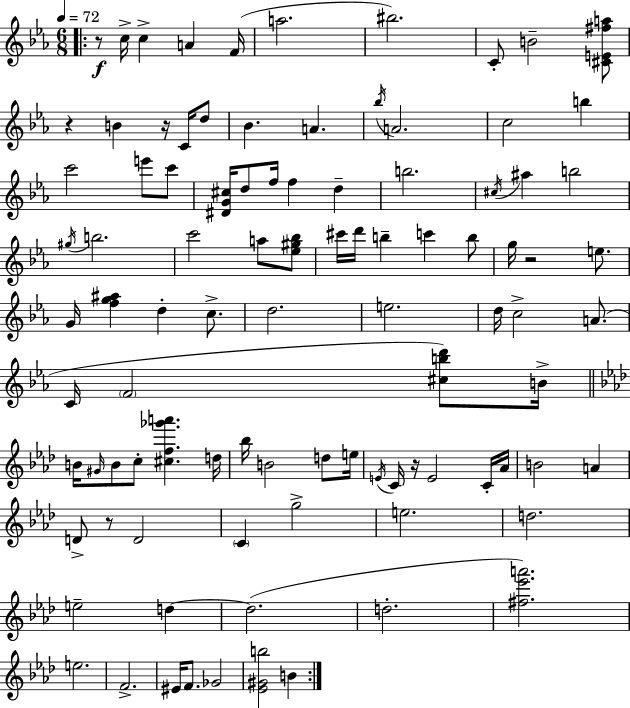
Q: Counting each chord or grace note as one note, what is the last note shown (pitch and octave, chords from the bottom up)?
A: B4